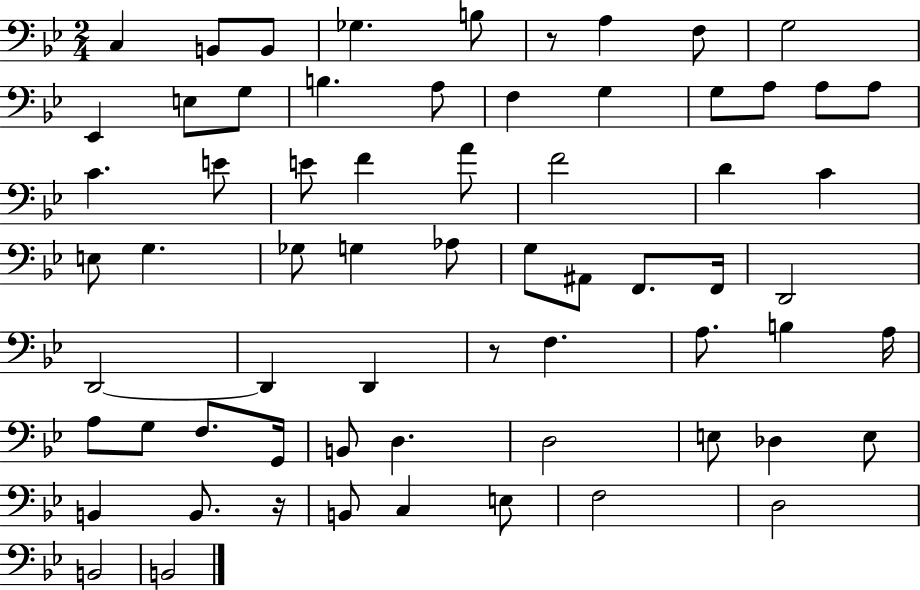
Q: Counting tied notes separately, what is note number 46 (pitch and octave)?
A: G3